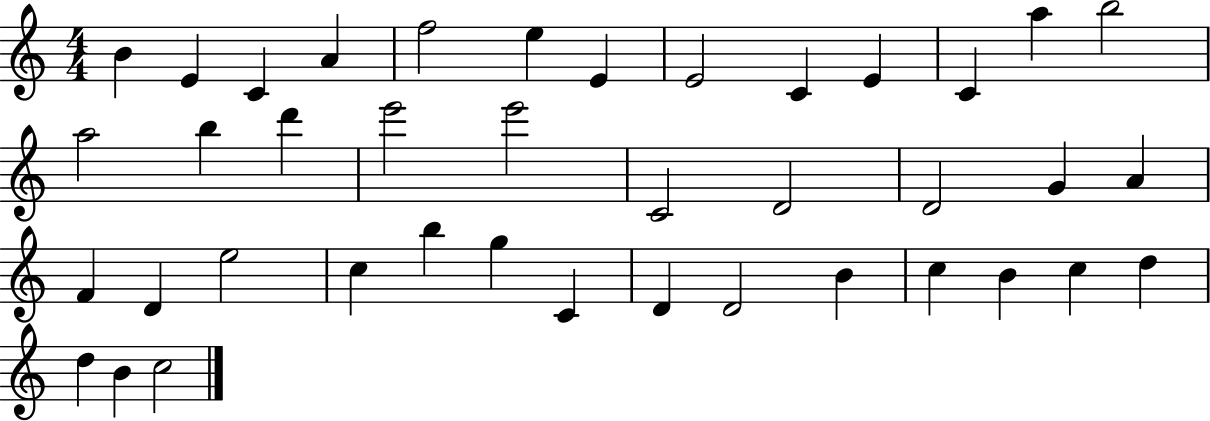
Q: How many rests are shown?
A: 0